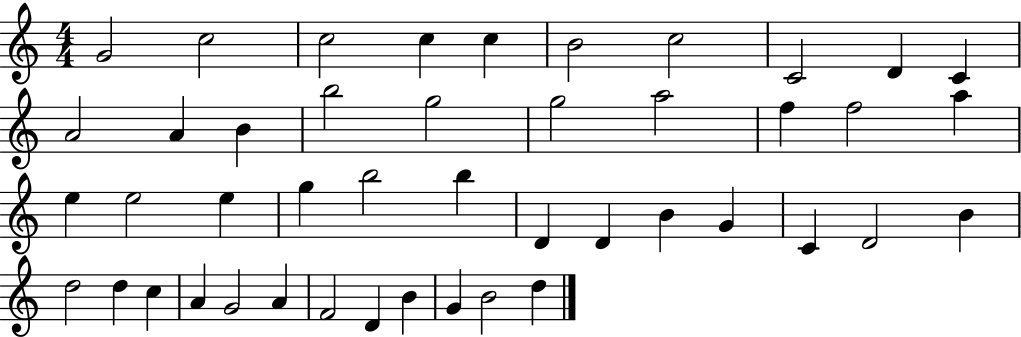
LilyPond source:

{
  \clef treble
  \numericTimeSignature
  \time 4/4
  \key c \major
  g'2 c''2 | c''2 c''4 c''4 | b'2 c''2 | c'2 d'4 c'4 | \break a'2 a'4 b'4 | b''2 g''2 | g''2 a''2 | f''4 f''2 a''4 | \break e''4 e''2 e''4 | g''4 b''2 b''4 | d'4 d'4 b'4 g'4 | c'4 d'2 b'4 | \break d''2 d''4 c''4 | a'4 g'2 a'4 | f'2 d'4 b'4 | g'4 b'2 d''4 | \break \bar "|."
}